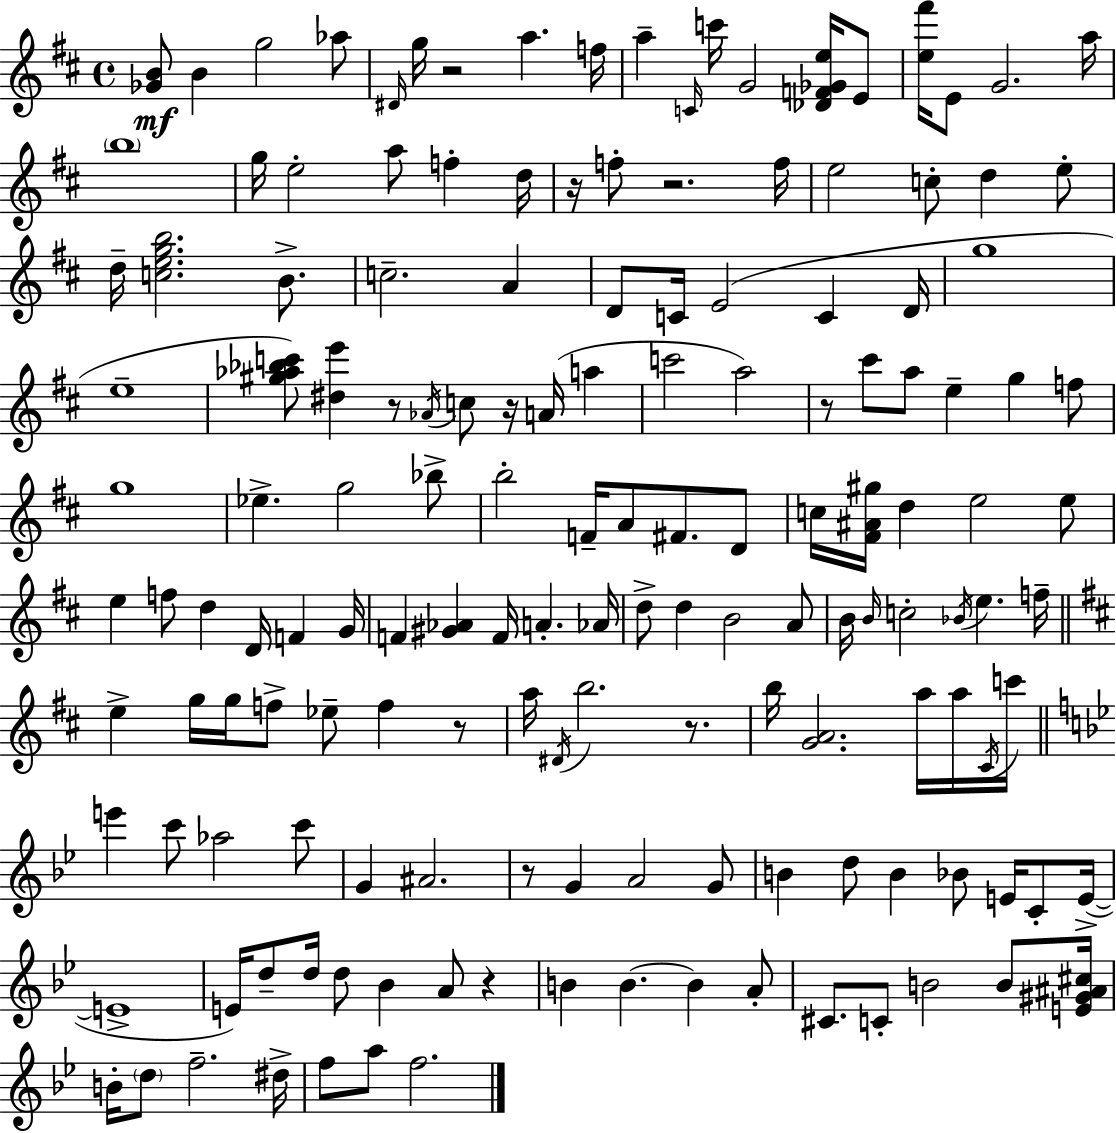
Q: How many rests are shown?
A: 10